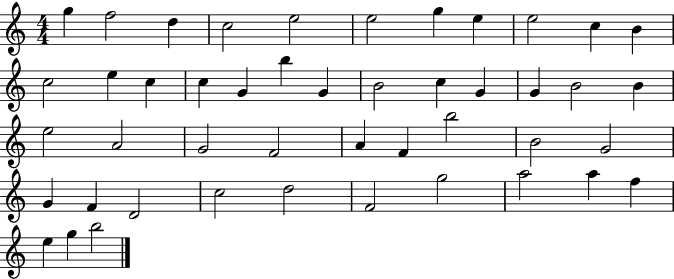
{
  \clef treble
  \numericTimeSignature
  \time 4/4
  \key c \major
  g''4 f''2 d''4 | c''2 e''2 | e''2 g''4 e''4 | e''2 c''4 b'4 | \break c''2 e''4 c''4 | c''4 g'4 b''4 g'4 | b'2 c''4 g'4 | g'4 b'2 b'4 | \break e''2 a'2 | g'2 f'2 | a'4 f'4 b''2 | b'2 g'2 | \break g'4 f'4 d'2 | c''2 d''2 | f'2 g''2 | a''2 a''4 f''4 | \break e''4 g''4 b''2 | \bar "|."
}